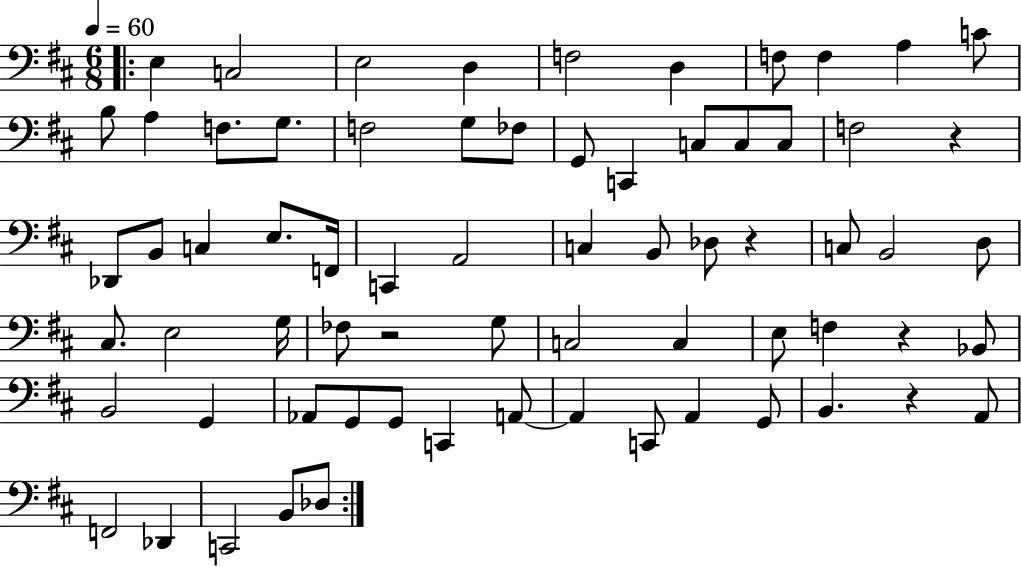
{
  \clef bass
  \numericTimeSignature
  \time 6/8
  \key d \major
  \tempo 4 = 60
  \repeat volta 2 { \bar ".|:" e4 c2 | e2 d4 | f2 d4 | f8 f4 a4 c'8 | \break b8 a4 f8. g8. | f2 g8 fes8 | g,8 c,4 c8 c8 c8 | f2 r4 | \break des,8 b,8 c4 e8. f,16 | c,4 a,2 | c4 b,8 des8 r4 | c8 b,2 d8 | \break cis8. e2 g16 | fes8 r2 g8 | c2 c4 | e8 f4 r4 bes,8 | \break b,2 g,4 | aes,8 g,8 g,8 c,4 a,8~ | a,4 c,8 a,4 g,8 | b,4. r4 a,8 | \break f,2 des,4 | c,2 b,8 des8 | }
}